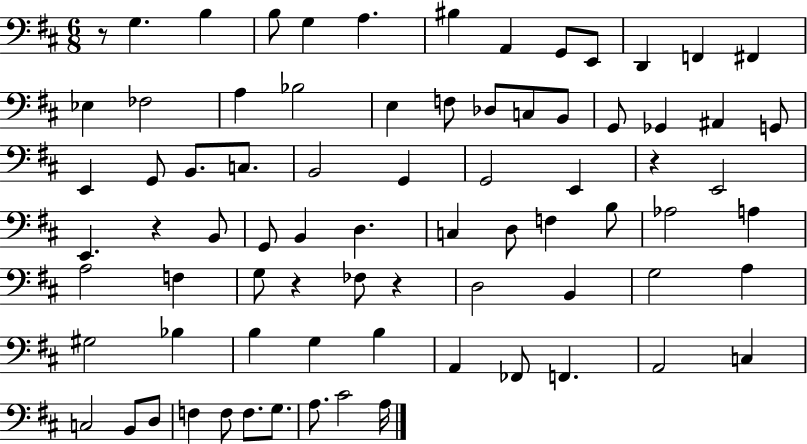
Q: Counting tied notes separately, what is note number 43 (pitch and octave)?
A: B3